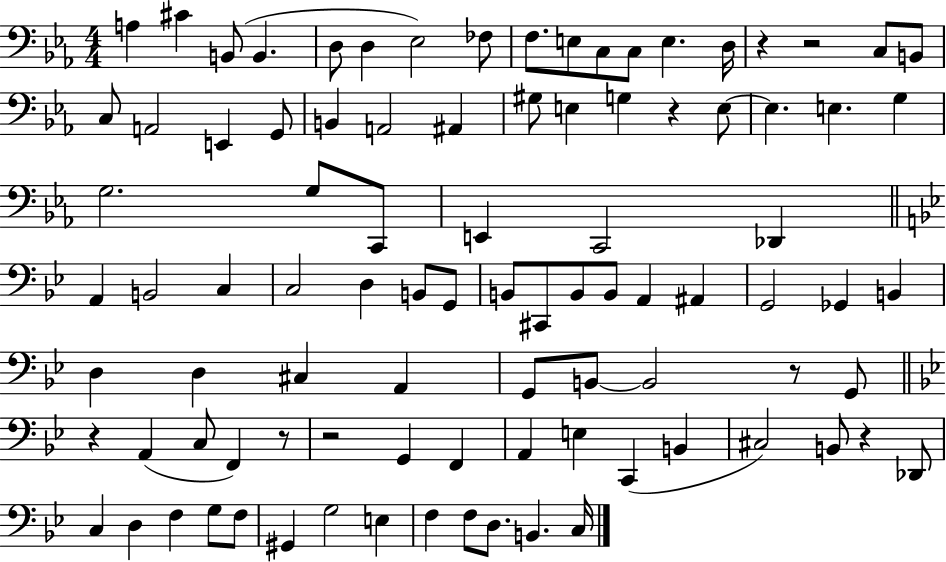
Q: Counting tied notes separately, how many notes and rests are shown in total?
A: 93